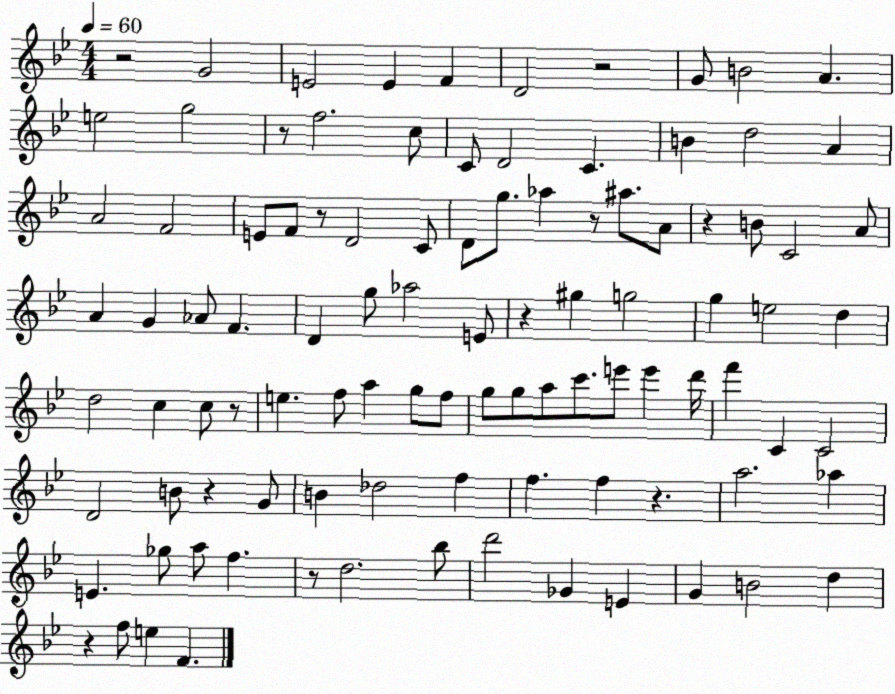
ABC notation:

X:1
T:
M:4/4
L:1/8
Q:1/4=60
K:Bb
z4 G4 | =E4 =E2 F2 | D4 z4 | G =B4 A3 |
=e4 g4 | z f6 c | C D4 C3 | =B2 d4 A2 |
A4 F4 | =E F z D4 C | D g3/2 _a2 z ^a3/2 =A | z2 =B C4 A |
A2 G2 _A F3 | D2 g _a4 =E | z2 ^g2 =g4 | g2 =e4 d2 |
d4 c2 c z | =e3 f a2 g f | g g a c'3/2 =e' =e'2 d'/2 | f'2 C2 C4 |
D4 =B z2 G | =B2 _d4 f2 | f3 f2 z3 | a6 _a2 |
=E3 _g a f3 | z d6 b | d'4 _G2 =E2 | G2 =B4 d2 |
z2 f =e2 F3 |]